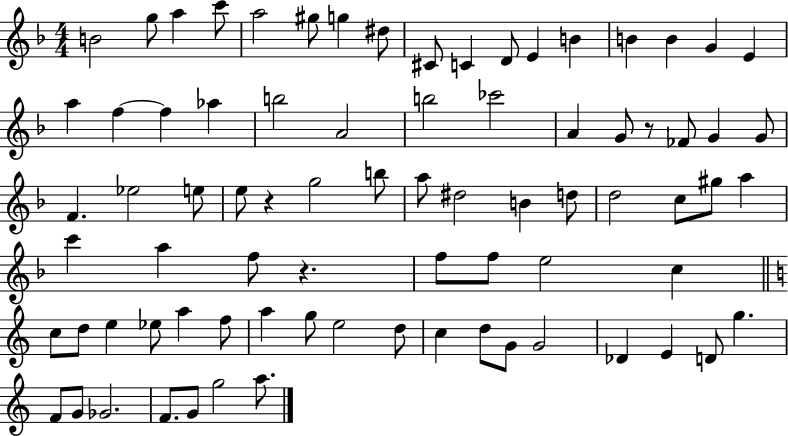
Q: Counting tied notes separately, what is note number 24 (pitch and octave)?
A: B5